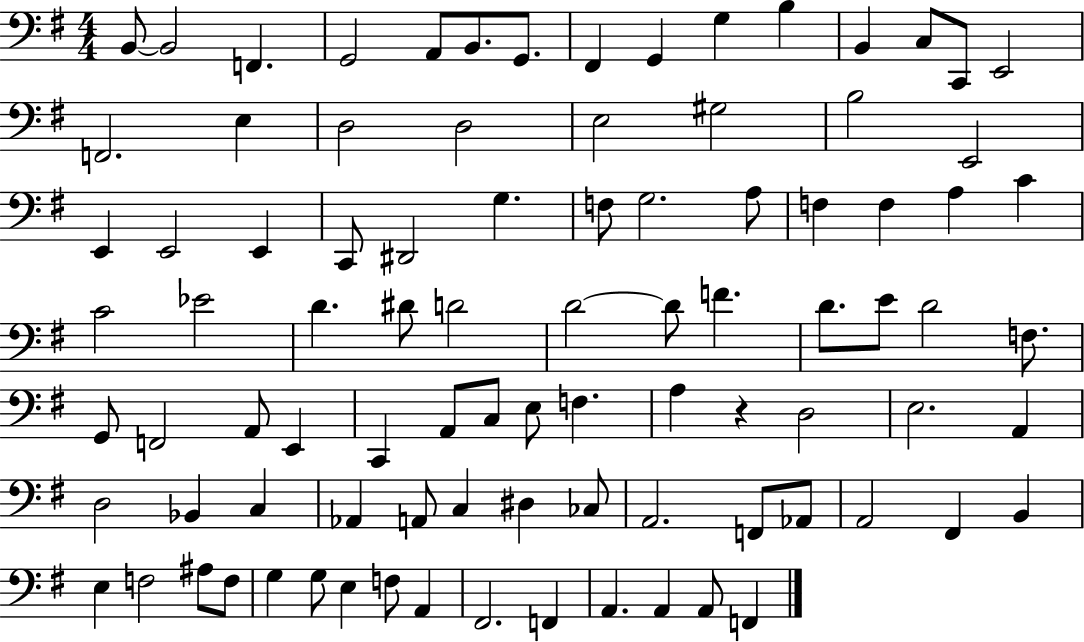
{
  \clef bass
  \numericTimeSignature
  \time 4/4
  \key g \major
  b,8~ b,2 f,4. | g,2 a,8 b,8. g,8. | fis,4 g,4 g4 b4 | b,4 c8 c,8 e,2 | \break f,2. e4 | d2 d2 | e2 gis2 | b2 e,2 | \break e,4 e,2 e,4 | c,8 dis,2 g4. | f8 g2. a8 | f4 f4 a4 c'4 | \break c'2 ees'2 | d'4. dis'8 d'2 | d'2~ d'8 f'4. | d'8. e'8 d'2 f8. | \break g,8 f,2 a,8 e,4 | c,4 a,8 c8 e8 f4. | a4 r4 d2 | e2. a,4 | \break d2 bes,4 c4 | aes,4 a,8 c4 dis4 ces8 | a,2. f,8 aes,8 | a,2 fis,4 b,4 | \break e4 f2 ais8 f8 | g4 g8 e4 f8 a,4 | fis,2. f,4 | a,4. a,4 a,8 f,4 | \break \bar "|."
}